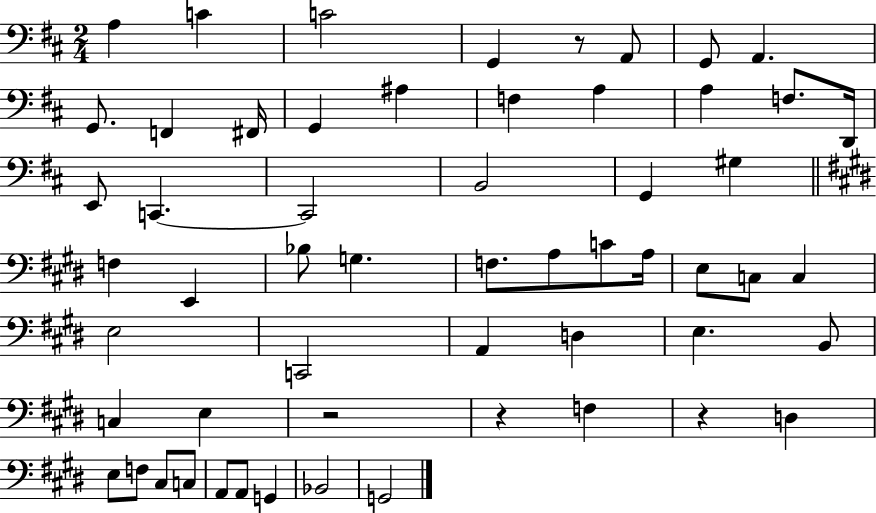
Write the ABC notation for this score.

X:1
T:
M:2/4
L:1/8
K:D clef=bass
A,2 =C2 | =C4 | G,,2 z A,, | G,, A,,3 |
G,,3/2 =F,,2 ^F,,/2 | G,,2 ^A,2 | =F,2 A,2 | A,2 =F,3/2 D,,/2 |
E,, =C,,3- | =C,,4 | B,,4 | G,,2 ^G,2 ||
K:E clef=bass
=F,2 E,,2 | _B, =G,3 | =F,3/2 A, =C A,/2 | E, =C, =C,2 |
E,4 | =C,,4 | A,,2 =D,2 | E,3 B,, |
=C,2 E,2 | z4 | z2 =F,2 | z2 =D,2 |
E, =F, C, =C, | A,, A,, =G,,2 | _B,,4 | =G,,4 |]